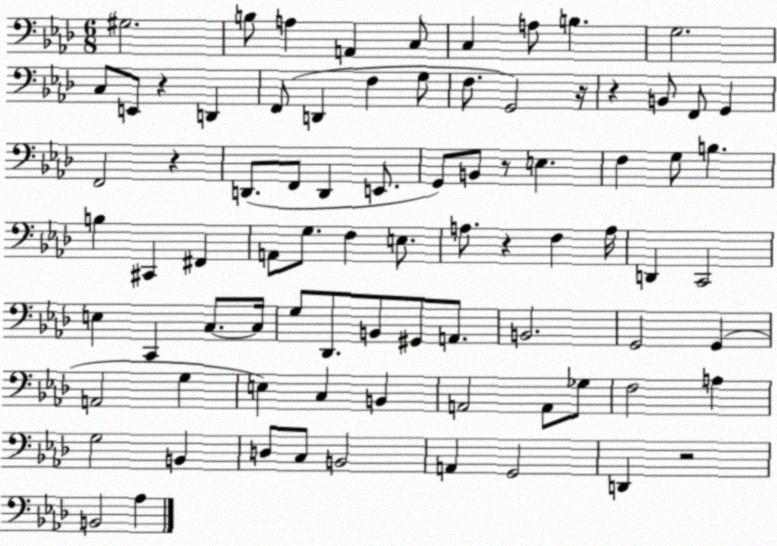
X:1
T:
M:6/8
L:1/8
K:Ab clef=bass
^G,6 | =B, =A,2 =A,,2 C, | C,2 =A, =B,3 | G,6 |
C, =E,, z2 =D,,2 | (F,, =D,,2 F,2 G, | F,3/2 G,,4) z/2 | z2 =B,, F,, G,,2 |
F,,4 z2 | (=D,,3/2 F,, =D,,2 =E,,3/2 | G,,) =B,, z =E,3 | F,2 G, =B,3 |
=B,2 ^C,,2 ^F,,2 | =A,, G,3/2 F,2 =E,3/2 | =A,3/2 z2 F,2 =A,/2 | =D,,2 C,,4 |
=E,2 C,,2 C,3/2- C,/2 | G, D,,3/2 =B,, ^G,, =A,,3/2 | =B,,6 | G,,4 (G,,2 |
=A,,4 G,2 | =E,2) C,2 =B,,2 | =A,,4 =A,, _G, | F,4 =A,2 |
G,4 =B,,2 | =D, C, =B,,4 | =A,,2 G,,4 | =D,,2 z4 |
=B,,4 A,2 |]